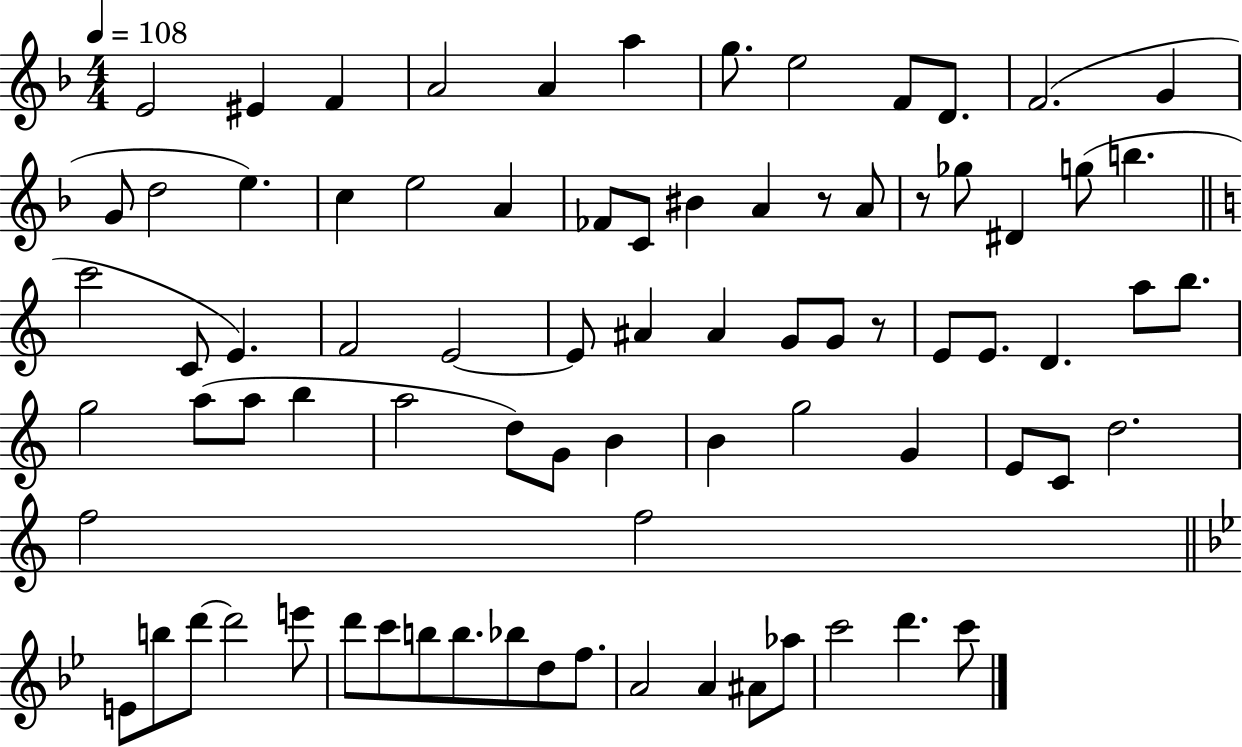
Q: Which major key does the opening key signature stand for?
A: F major